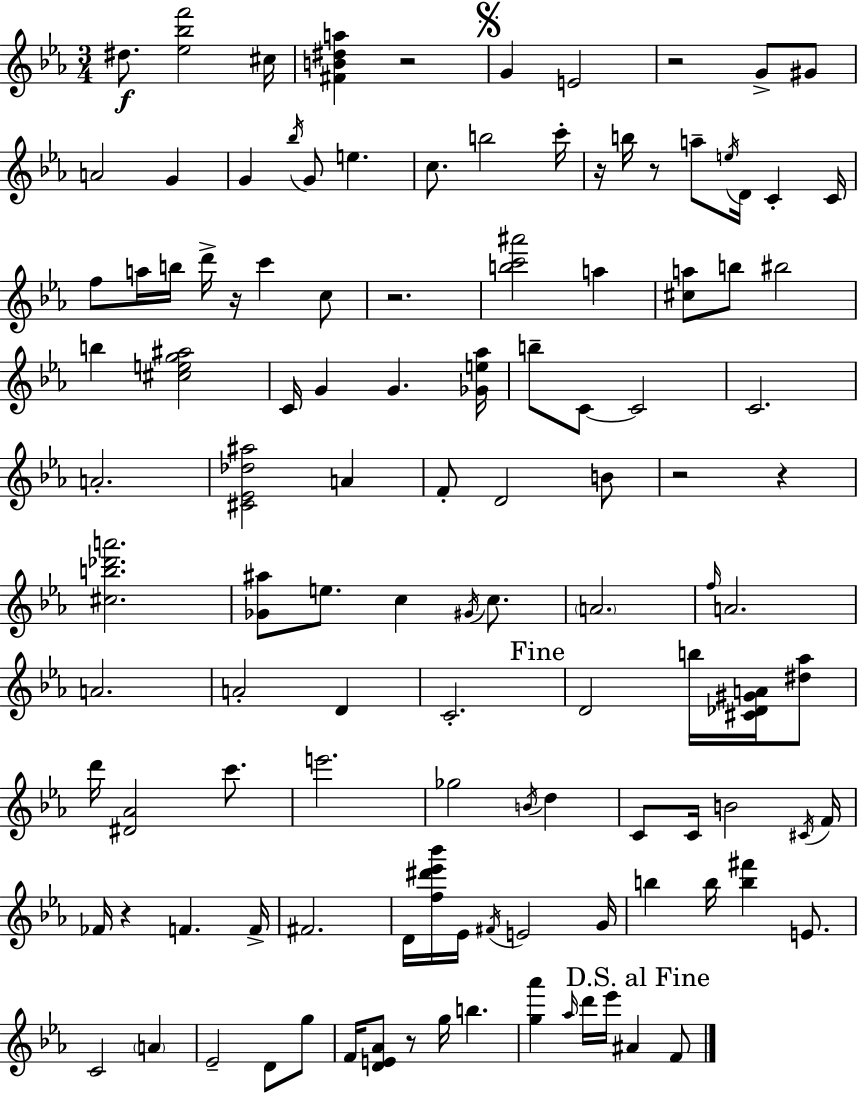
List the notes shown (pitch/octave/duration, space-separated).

D#5/e. [Eb5,Bb5,F6]/h C#5/s [F#4,B4,D#5,A5]/q R/h G4/q E4/h R/h G4/e G#4/e A4/h G4/q G4/q {Bb5/s} G4/e E5/q. C5/e. B5/h C6/s R/s B5/s R/e A5/e {E5/s} D4/s C4/q C4/s F5/e A5/s B5/s D6/s R/s C6/q C5/e R/h. [B5,C6,A#6]/h A5/q [C#5,A5]/e B5/e B#5/h B5/q [C#5,E5,G5,A#5]/h C4/s G4/q G4/q. [Gb4,E5,Ab5]/s B5/e C4/e C4/h C4/h. A4/h. [C#4,Eb4,Db5,A#5]/h A4/q F4/e D4/h B4/e R/h R/q [C#5,B5,Db6,A6]/h. [Gb4,A#5]/e E5/e. C5/q {G#4/s} C5/e. A4/h. {F5/s} A4/h. A4/h. A4/h D4/q C4/h. D4/h B5/s [C#4,Db4,G#4,A4]/s [D#5,Ab5]/e D6/s [D#4,Ab4]/h C6/e. E6/h. Gb5/h {B4/s} D5/q C4/e C4/s B4/h {C#4/s} F4/s Fb4/s R/q F4/q. F4/s F#4/h. D4/s [F5,D#6,Eb6,Bb6]/s Eb4/s {F#4/s} E4/h G4/s B5/q B5/s [B5,F#6]/q E4/e. C4/h A4/q Eb4/h D4/e G5/e F4/s [D4,E4,Ab4]/e R/e G5/s B5/q. [G5,Ab6]/q {Ab5/s} D6/s Eb6/s A#4/q F4/e